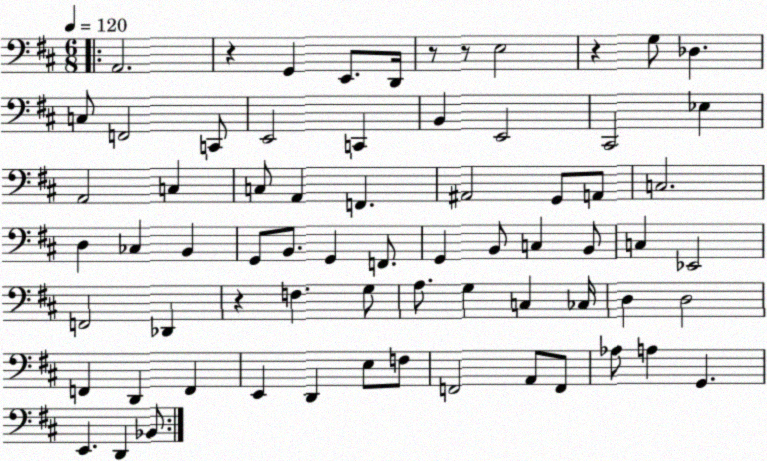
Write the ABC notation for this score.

X:1
T:
M:6/8
L:1/8
Q:1/4=120
K:D clef=bass
|: A,,6 | z2 G,,2 E,,3/2 D,,/2 | z z E,4 | z2 G, _D,3 |
=C, =F,,4 =C,, | E,,4 =C,,2 | B,,2 E,,4 | C,,4 _E,2 |
A,,4 =C,2 | =C, A,,2 =F,,3 | ^A,,4 G,, =A,, | =C,6 |
D,2 _C,2 B,,2 | G,, B,,3/2 G,,2 =F,,3/2 | G,,2 B,, =C,2 B,, | =C,2 _E,,4 |
=F,,4 _D,,2 | z2 =F,3 G, | A,3/2 G,2 =C,2 _C,/2 | D,2 D,4 |
=F,,2 D,,2 =F,,2 | E,,2 D,,2 E, =F, | =F,,4 A,, =F,, | _A, =A,2 G,,3 |
E,,3 D,,2 _B,, :|